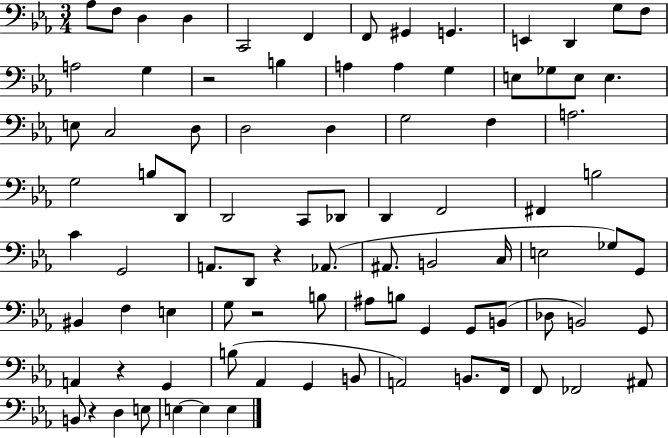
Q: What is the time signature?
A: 3/4